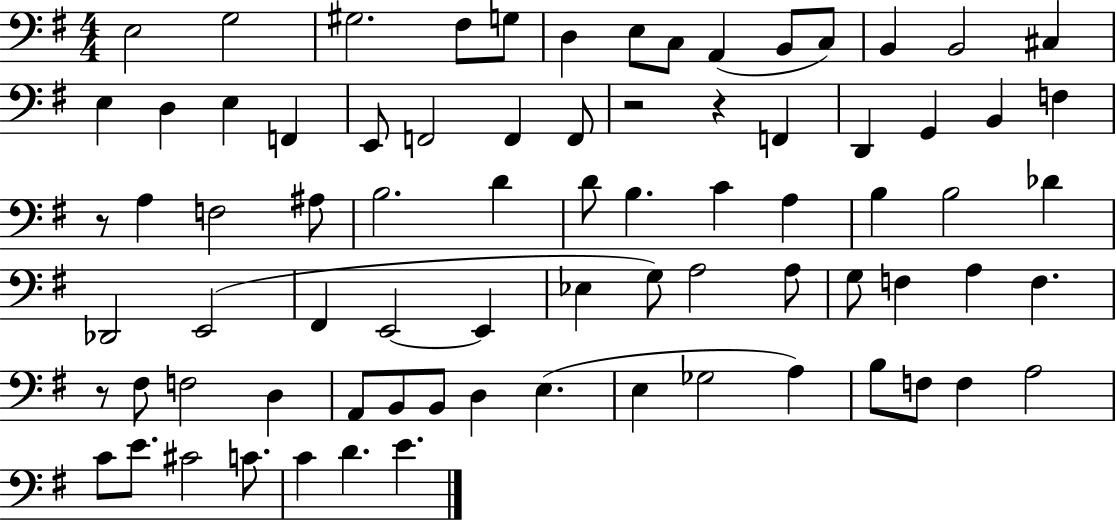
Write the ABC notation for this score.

X:1
T:
M:4/4
L:1/8
K:G clef=bass
E,4 G,4 | ^G,6 F, =G, | D,2 E, C, (A,,2 B,, C,) | B,,2 B,,4 ^C,2 |
E,2 D,2 E,2 =F,,2 | E,, =F,,4 =F,,2 =F,, | z4 z2 =F,,2 | D,,2 G,,2 B,,2 =F,2 |
z A,2 =F,4 ^A, | B,6 D2 | D B,3 C2 A,2 | B,2 B,4 _D2 |
_D,,4 (E,,4 | F,,2 E,,4- E,,2 | _E,2 G,) A,4 A, | G, =F,2 A,2 =F,3 |
z F, =F,4 D,2 | A,, B,, B,, D,2 (E,3 | E,2 _G,4 A,2) | B, =F, =F,2 A,4 |
C E3/2 ^C4 =C3/2 | C2 D3 E3 |]